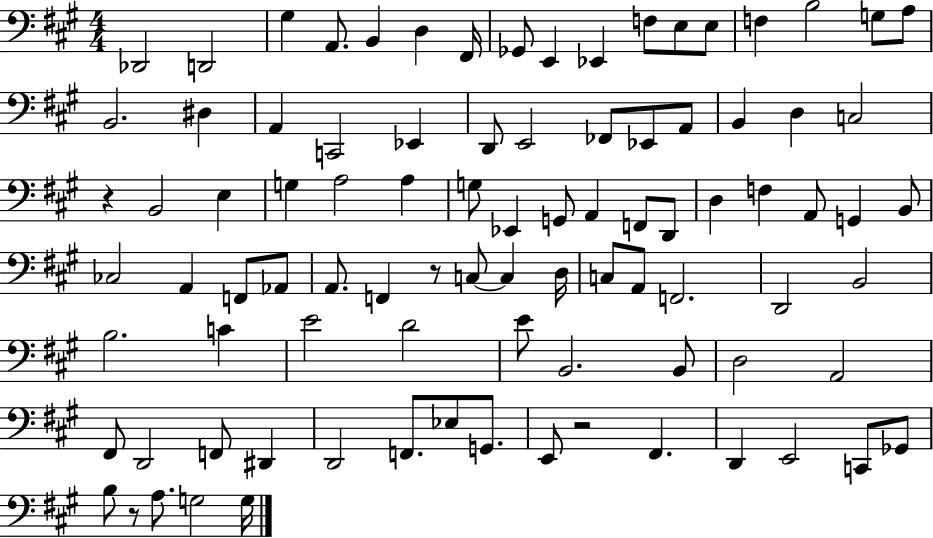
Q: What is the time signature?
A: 4/4